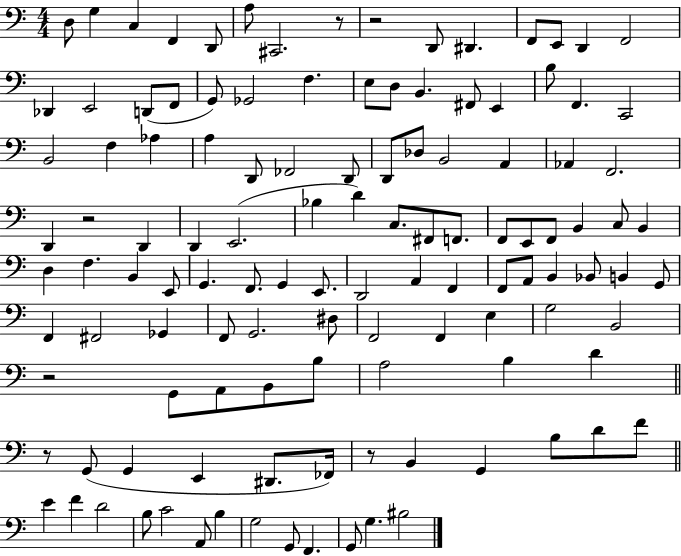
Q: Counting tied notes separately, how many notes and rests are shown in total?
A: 120